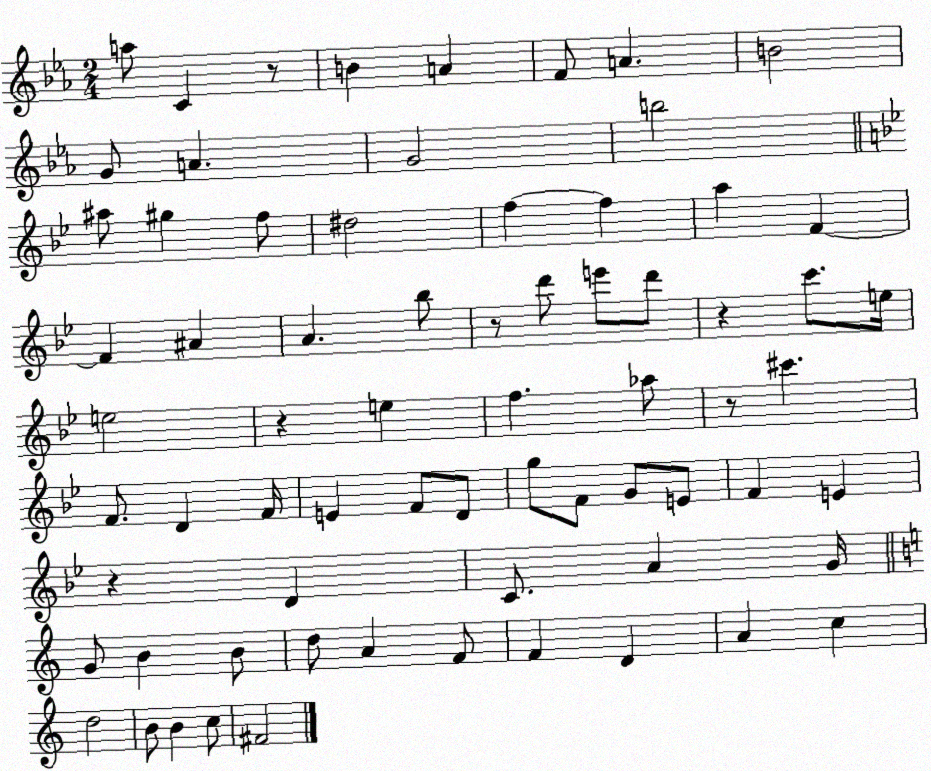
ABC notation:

X:1
T:
M:2/4
L:1/8
K:Eb
=a C2 z | =B2 =A2 | F =A3 | =B4 |
G =A3 | G4 | =b4 ||
K:Bb
^a ^g2 f | ^d4 | f2- f2 | a2 F2- |
F2 ^A2 | A3 b | z d' =e' d' | z2 c'3/2 =e/2 |
=e4 | z2 =e2 | f3 _a | z ^c'3 |
F3/2 D2 F/2 | =E2 F D | g F G =E | F2 =E2 |
z2 D2 | C3/2 A2 G/2 ||
K:C
G B2 B | d A2 F | F2 D2 | A2 c2 |
d4 | B B2 c | ^F4 |]